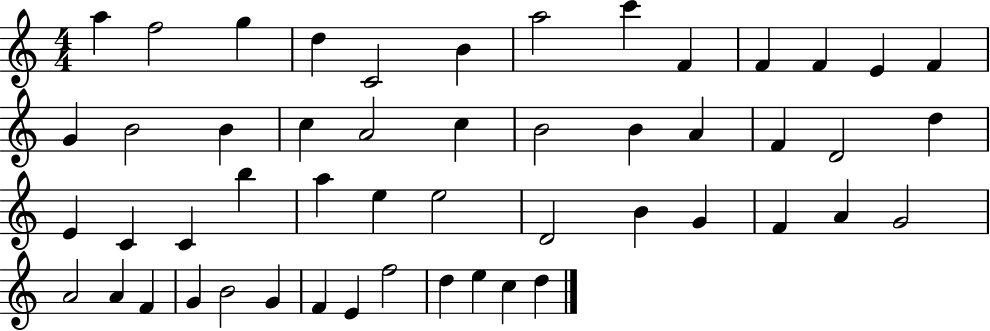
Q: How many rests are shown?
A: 0